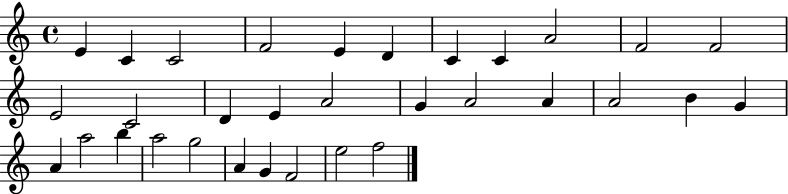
E4/q C4/q C4/h F4/h E4/q D4/q C4/q C4/q A4/h F4/h F4/h E4/h C4/h D4/q E4/q A4/h G4/q A4/h A4/q A4/h B4/q G4/q A4/q A5/h B5/q A5/h G5/h A4/q G4/q F4/h E5/h F5/h